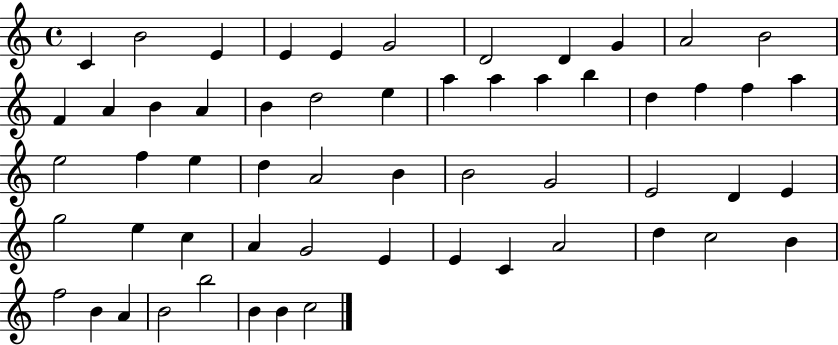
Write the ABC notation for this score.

X:1
T:
M:C
L:1/8
K:C
C2 B4 E2 | E2 E2 G4 | D4 D2 G2 | A4 B4 |
F2 A2 B2 A2 | B2 d4 e2 | a2 a2 a2 b2 | d2 f2 f2 a2 |
e4 f2 e2 | d2 A4 B2 | B4 G4 | E4 D2 E2 |
g4 e2 c2 | A2 G4 E2 | E2 C2 A4 | d2 c4 B2 |
f4 B2 A2 | B4 b4 | B2 B2 c4 |]